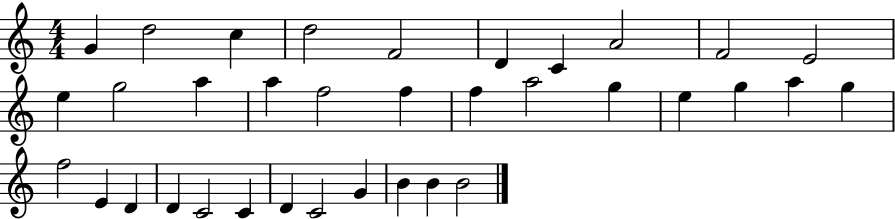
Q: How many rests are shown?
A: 0